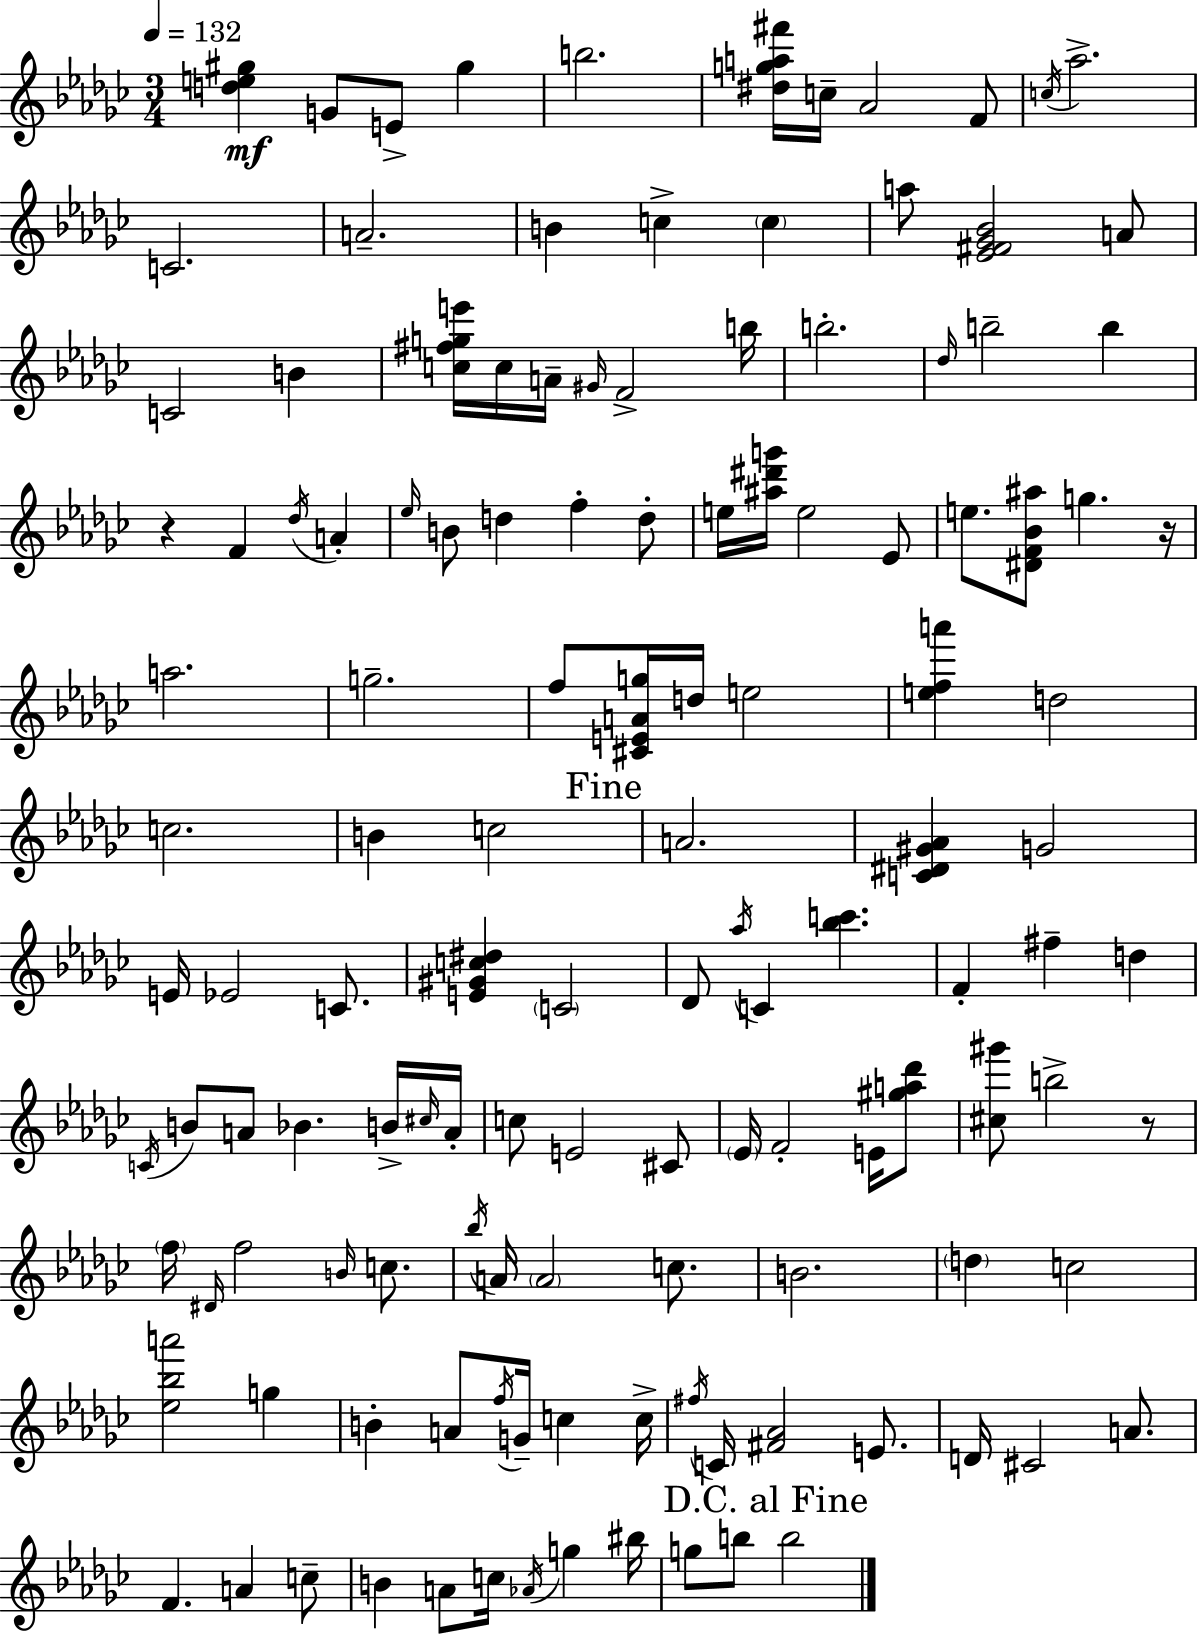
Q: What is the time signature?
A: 3/4